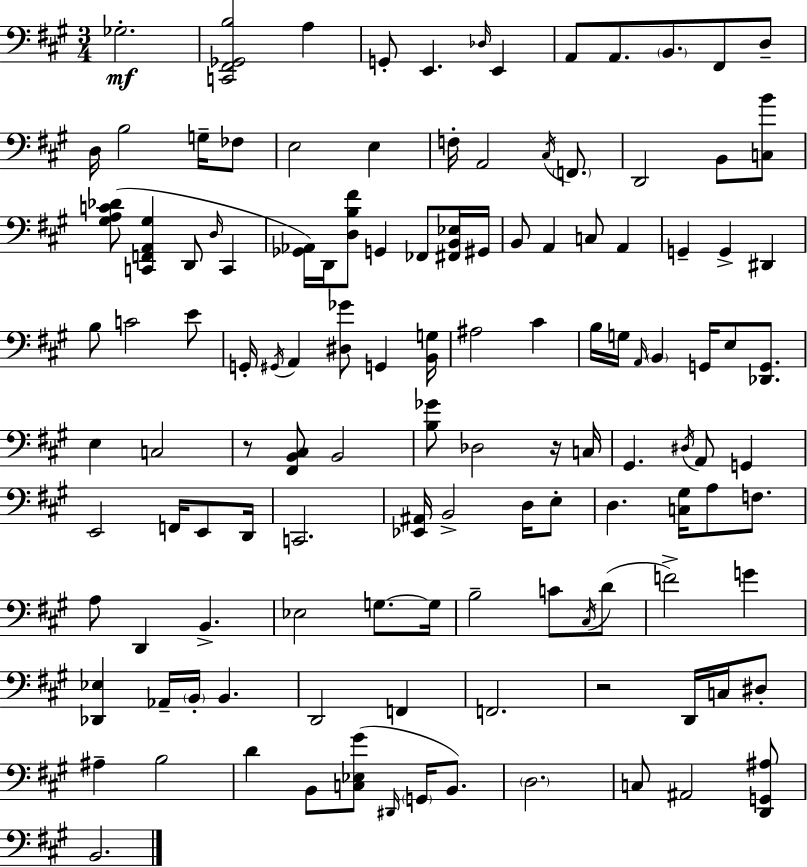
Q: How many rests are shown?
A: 3